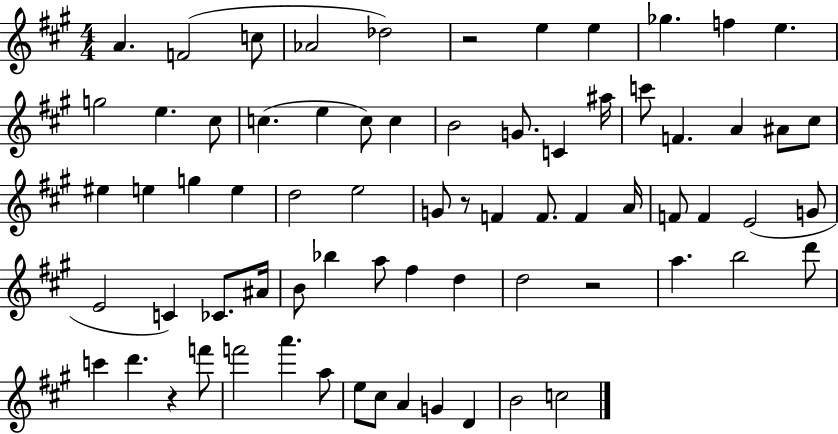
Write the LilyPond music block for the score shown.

{
  \clef treble
  \numericTimeSignature
  \time 4/4
  \key a \major
  a'4. f'2( c''8 | aes'2 des''2) | r2 e''4 e''4 | ges''4. f''4 e''4. | \break g''2 e''4. cis''8 | c''4.( e''4 c''8) c''4 | b'2 g'8. c'4 ais''16 | c'''8 f'4. a'4 ais'8 cis''8 | \break eis''4 e''4 g''4 e''4 | d''2 e''2 | g'8 r8 f'4 f'8. f'4 a'16 | f'8 f'4 e'2( g'8 | \break e'2 c'4) ces'8. ais'16 | b'8 bes''4 a''8 fis''4 d''4 | d''2 r2 | a''4. b''2 d'''8 | \break c'''4 d'''4. r4 f'''8 | f'''2 a'''4. a''8 | e''8 cis''8 a'4 g'4 d'4 | b'2 c''2 | \break \bar "|."
}